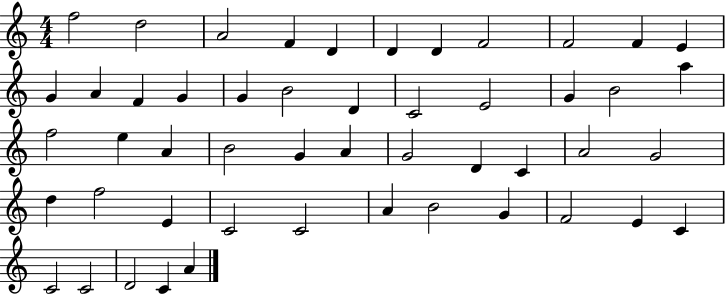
X:1
T:
M:4/4
L:1/8
K:C
f4 d4 | A4 F2 D2 | D2 D2 F4 | F4 F2 E2 |
G2 A2 F2 G2 | G2 B4 D2 | C4 E4 | G2 B4 a2 |
f4 e2 A2 | B4 G2 A2 | G4 D2 C2 | A4 G4 |
d2 f4 E2 | C4 C4 | A2 B4 G2 | F4 E2 C2 |
C4 C4 | D4 C2 A2 |]